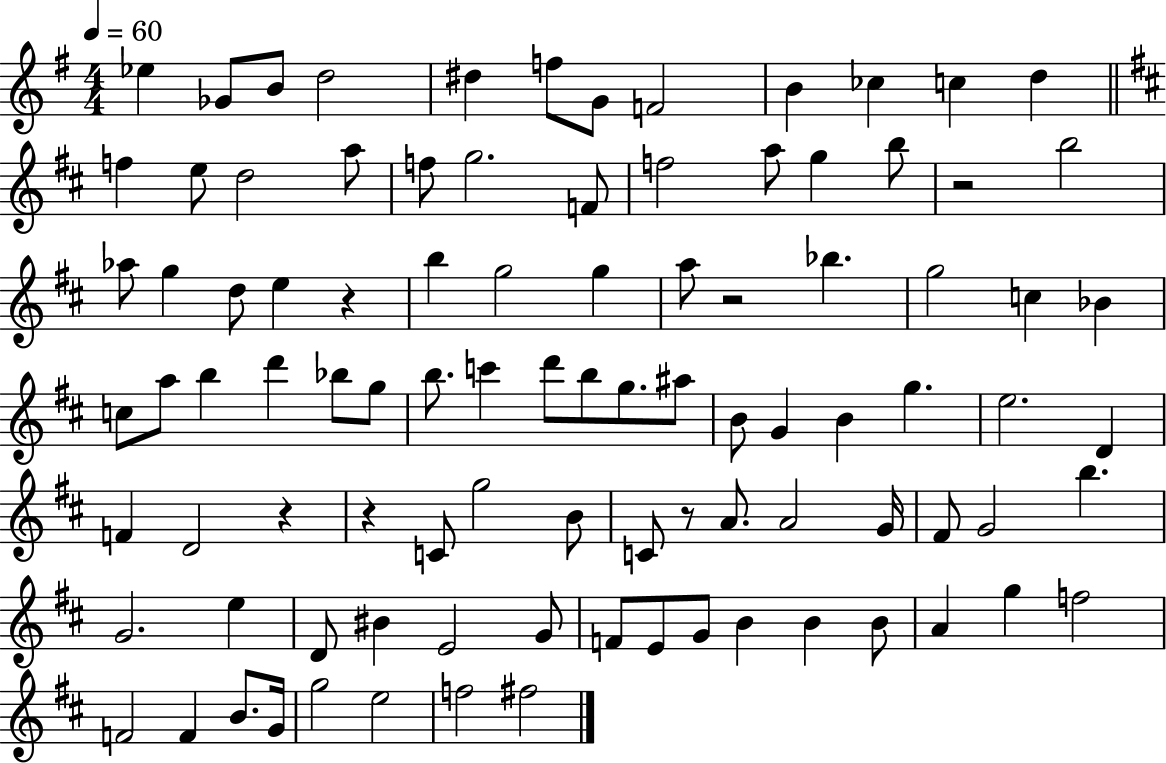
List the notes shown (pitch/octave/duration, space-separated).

Eb5/q Gb4/e B4/e D5/h D#5/q F5/e G4/e F4/h B4/q Cb5/q C5/q D5/q F5/q E5/e D5/h A5/e F5/e G5/h. F4/e F5/h A5/e G5/q B5/e R/h B5/h Ab5/e G5/q D5/e E5/q R/q B5/q G5/h G5/q A5/e R/h Bb5/q. G5/h C5/q Bb4/q C5/e A5/e B5/q D6/q Bb5/e G5/e B5/e. C6/q D6/e B5/e G5/e. A#5/e B4/e G4/q B4/q G5/q. E5/h. D4/q F4/q D4/h R/q R/q C4/e G5/h B4/e C4/e R/e A4/e. A4/h G4/s F#4/e G4/h B5/q. G4/h. E5/q D4/e B#4/q E4/h G4/e F4/e E4/e G4/e B4/q B4/q B4/e A4/q G5/q F5/h F4/h F4/q B4/e. G4/s G5/h E5/h F5/h F#5/h